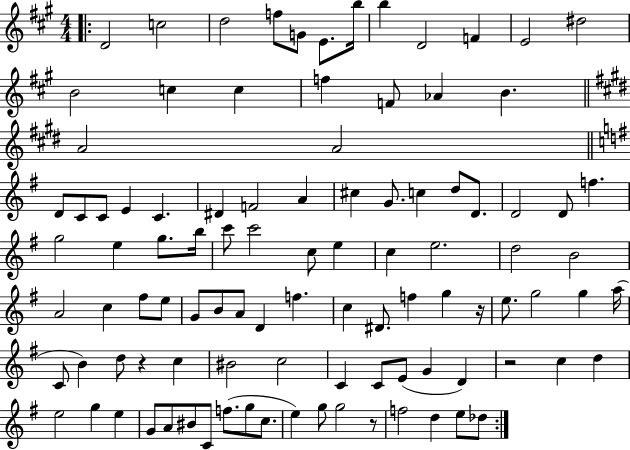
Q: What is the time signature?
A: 4/4